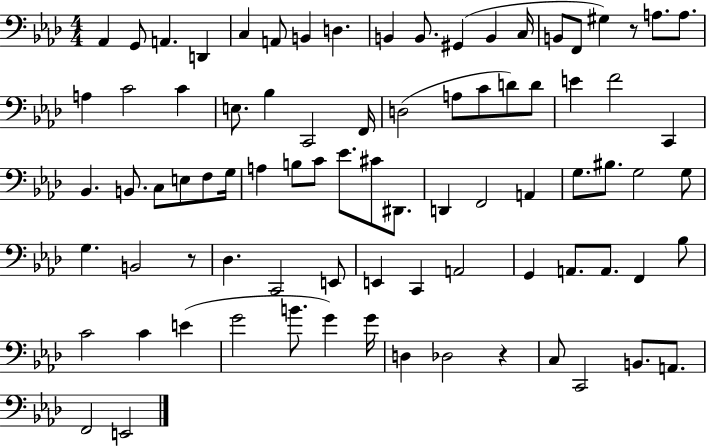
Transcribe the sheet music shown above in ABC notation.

X:1
T:
M:4/4
L:1/8
K:Ab clef=bass
A,,2 G,, =A,,3 =D,,2 | C,2 =A,, =B,,2 =D,3 | =B,,2 =B,,3/2 (^G,,2 =B,,2 C,/2 | =B,, F,, ^G,2) z =A,3/2 =A,3/2 |
=A,2 C4 C2 | =E,3/2 B,2 C,,4 F,,/2 | (=D,4 =A, C =D) =D | =E2 F4 C,,2 |
B,,3 =B,,3/2 C, =E, F, G,/2 | =A,2 =B, C E3/2 ^C ^D,,3/2 | =D,,2 F,,4 =A,,2 | G,3/2 ^B,3/2 G,4 G, |
G,3 =B,,4 z | D,3 C,,4 =E,, | =E,,2 C,,2 =A,,4 | G,,2 =A,,3/2 =A,,3/2 F,,2 B, |
C4 C2 (=E2 | G4 =B3/2 G2) G/2 | =D,2 _D,4 z2 | C, C,,4 =B,,3/2 =A,,3/2 |
F,,4 =E,,4 |]